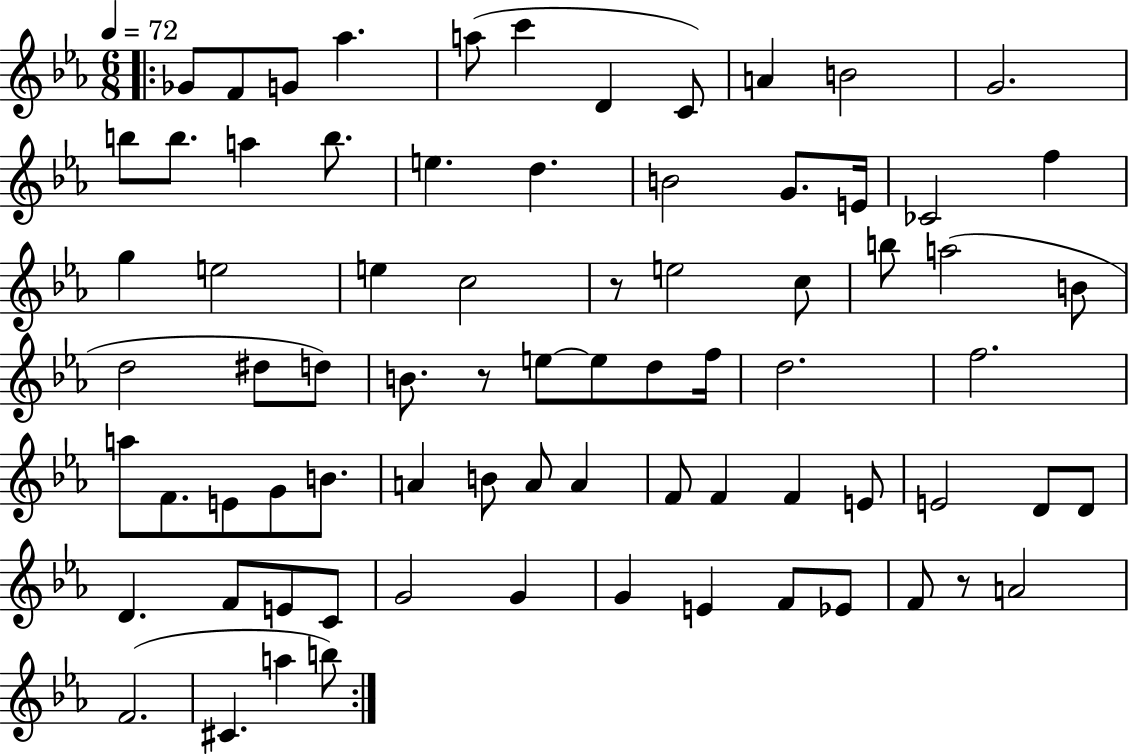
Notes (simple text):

Gb4/e F4/e G4/e Ab5/q. A5/e C6/q D4/q C4/e A4/q B4/h G4/h. B5/e B5/e. A5/q B5/e. E5/q. D5/q. B4/h G4/e. E4/s Cb4/h F5/q G5/q E5/h E5/q C5/h R/e E5/h C5/e B5/e A5/h B4/e D5/h D#5/e D5/e B4/e. R/e E5/e E5/e D5/e F5/s D5/h. F5/h. A5/e F4/e. E4/e G4/e B4/e. A4/q B4/e A4/e A4/q F4/e F4/q F4/q E4/e E4/h D4/e D4/e D4/q. F4/e E4/e C4/e G4/h G4/q G4/q E4/q F4/e Eb4/e F4/e R/e A4/h F4/h. C#4/q. A5/q B5/e